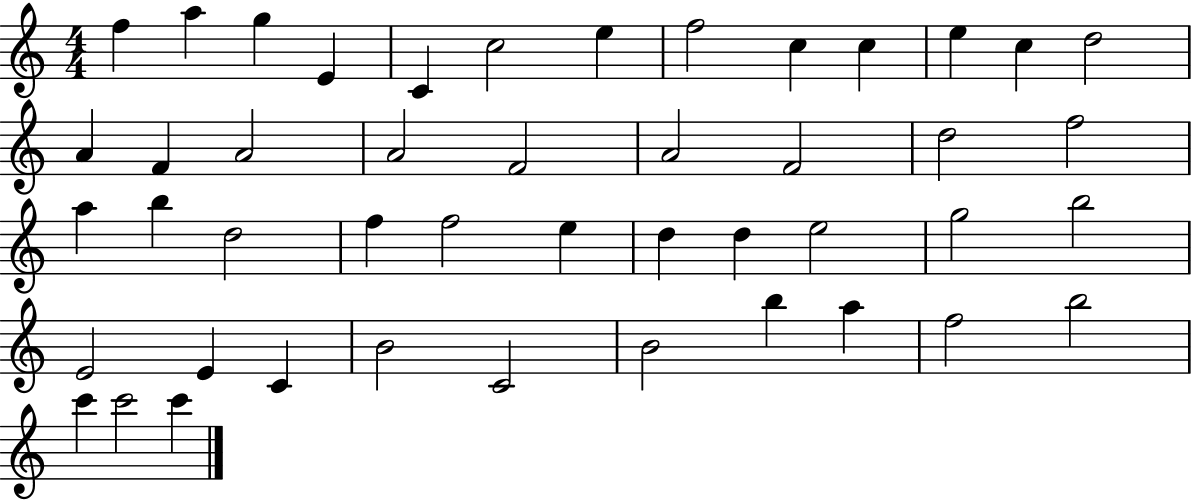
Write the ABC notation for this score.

X:1
T:
M:4/4
L:1/8
K:C
f2 a2 g2 E2 | C2 c4 e2 | f4 c2 c2 | e2 c2 d4 |
A2 F2 A4 | A4 F4 | A4 F4 | d4 f4 |
a2 b2 d4 | f2 f4 e2 | d2 d2 e4 | g4 b4 |
E4 E2 C2 | B4 C4 | B4 b2 a2 | f4 b4 |
c'2 c'4 c'2 |]